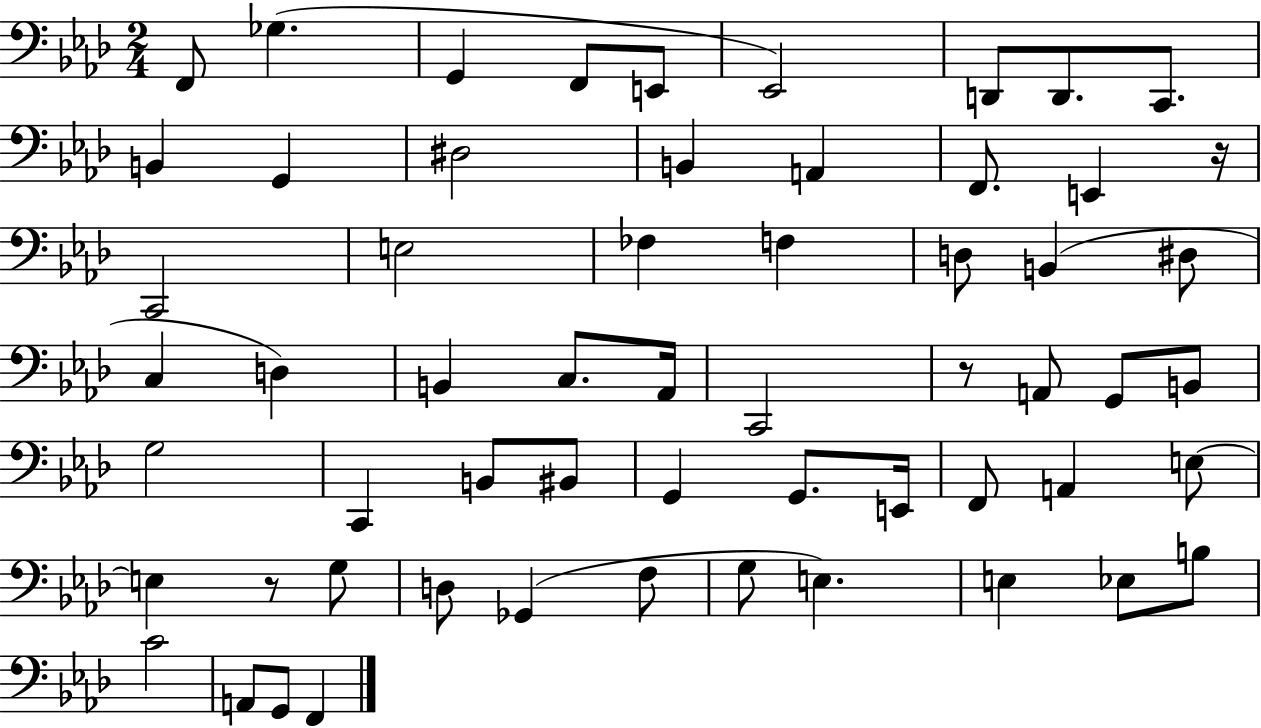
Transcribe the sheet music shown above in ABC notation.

X:1
T:
M:2/4
L:1/8
K:Ab clef=bass
F,, (_G,3 | G,,2 F,, =E,, | E,,4) | =D,, =D,,3/2 C,,3/2 |
=B,,2 G,,2 | ^D,4 | =B,,2 =A,,2 | F,,3/2 =E,,2 z/2 |
C,,4 | =E,4 | _F,2 =F,2 | =D, (=B,,2 ^D, |
C,2 =D,2) | =B,,2 C,3/2 A,,/2 | C,,4 | z =A,, G,, =B,, |
G,4 | C,,2 =B,, ^B,, | G,,2 G,,3/2 =E,,/2 | F,, =A,,2 =E,- |
=E,2 z G, | =D, (_G,,2 F, | G, =E,3) | =E,2 _E, =B, |
C4 | =A,, G,, F,,2 |]